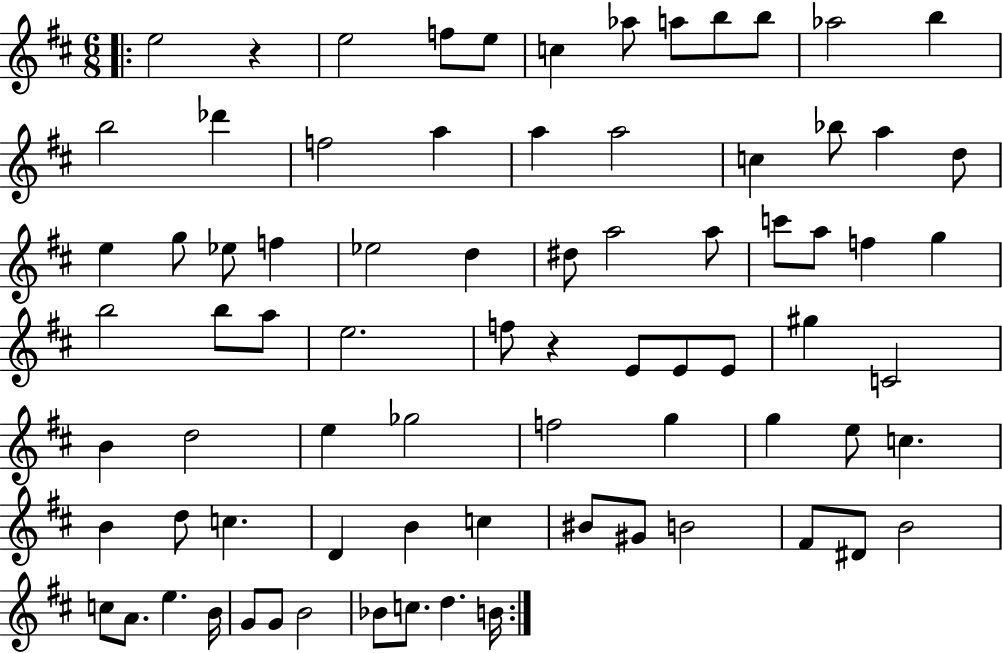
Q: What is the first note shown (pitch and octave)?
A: E5